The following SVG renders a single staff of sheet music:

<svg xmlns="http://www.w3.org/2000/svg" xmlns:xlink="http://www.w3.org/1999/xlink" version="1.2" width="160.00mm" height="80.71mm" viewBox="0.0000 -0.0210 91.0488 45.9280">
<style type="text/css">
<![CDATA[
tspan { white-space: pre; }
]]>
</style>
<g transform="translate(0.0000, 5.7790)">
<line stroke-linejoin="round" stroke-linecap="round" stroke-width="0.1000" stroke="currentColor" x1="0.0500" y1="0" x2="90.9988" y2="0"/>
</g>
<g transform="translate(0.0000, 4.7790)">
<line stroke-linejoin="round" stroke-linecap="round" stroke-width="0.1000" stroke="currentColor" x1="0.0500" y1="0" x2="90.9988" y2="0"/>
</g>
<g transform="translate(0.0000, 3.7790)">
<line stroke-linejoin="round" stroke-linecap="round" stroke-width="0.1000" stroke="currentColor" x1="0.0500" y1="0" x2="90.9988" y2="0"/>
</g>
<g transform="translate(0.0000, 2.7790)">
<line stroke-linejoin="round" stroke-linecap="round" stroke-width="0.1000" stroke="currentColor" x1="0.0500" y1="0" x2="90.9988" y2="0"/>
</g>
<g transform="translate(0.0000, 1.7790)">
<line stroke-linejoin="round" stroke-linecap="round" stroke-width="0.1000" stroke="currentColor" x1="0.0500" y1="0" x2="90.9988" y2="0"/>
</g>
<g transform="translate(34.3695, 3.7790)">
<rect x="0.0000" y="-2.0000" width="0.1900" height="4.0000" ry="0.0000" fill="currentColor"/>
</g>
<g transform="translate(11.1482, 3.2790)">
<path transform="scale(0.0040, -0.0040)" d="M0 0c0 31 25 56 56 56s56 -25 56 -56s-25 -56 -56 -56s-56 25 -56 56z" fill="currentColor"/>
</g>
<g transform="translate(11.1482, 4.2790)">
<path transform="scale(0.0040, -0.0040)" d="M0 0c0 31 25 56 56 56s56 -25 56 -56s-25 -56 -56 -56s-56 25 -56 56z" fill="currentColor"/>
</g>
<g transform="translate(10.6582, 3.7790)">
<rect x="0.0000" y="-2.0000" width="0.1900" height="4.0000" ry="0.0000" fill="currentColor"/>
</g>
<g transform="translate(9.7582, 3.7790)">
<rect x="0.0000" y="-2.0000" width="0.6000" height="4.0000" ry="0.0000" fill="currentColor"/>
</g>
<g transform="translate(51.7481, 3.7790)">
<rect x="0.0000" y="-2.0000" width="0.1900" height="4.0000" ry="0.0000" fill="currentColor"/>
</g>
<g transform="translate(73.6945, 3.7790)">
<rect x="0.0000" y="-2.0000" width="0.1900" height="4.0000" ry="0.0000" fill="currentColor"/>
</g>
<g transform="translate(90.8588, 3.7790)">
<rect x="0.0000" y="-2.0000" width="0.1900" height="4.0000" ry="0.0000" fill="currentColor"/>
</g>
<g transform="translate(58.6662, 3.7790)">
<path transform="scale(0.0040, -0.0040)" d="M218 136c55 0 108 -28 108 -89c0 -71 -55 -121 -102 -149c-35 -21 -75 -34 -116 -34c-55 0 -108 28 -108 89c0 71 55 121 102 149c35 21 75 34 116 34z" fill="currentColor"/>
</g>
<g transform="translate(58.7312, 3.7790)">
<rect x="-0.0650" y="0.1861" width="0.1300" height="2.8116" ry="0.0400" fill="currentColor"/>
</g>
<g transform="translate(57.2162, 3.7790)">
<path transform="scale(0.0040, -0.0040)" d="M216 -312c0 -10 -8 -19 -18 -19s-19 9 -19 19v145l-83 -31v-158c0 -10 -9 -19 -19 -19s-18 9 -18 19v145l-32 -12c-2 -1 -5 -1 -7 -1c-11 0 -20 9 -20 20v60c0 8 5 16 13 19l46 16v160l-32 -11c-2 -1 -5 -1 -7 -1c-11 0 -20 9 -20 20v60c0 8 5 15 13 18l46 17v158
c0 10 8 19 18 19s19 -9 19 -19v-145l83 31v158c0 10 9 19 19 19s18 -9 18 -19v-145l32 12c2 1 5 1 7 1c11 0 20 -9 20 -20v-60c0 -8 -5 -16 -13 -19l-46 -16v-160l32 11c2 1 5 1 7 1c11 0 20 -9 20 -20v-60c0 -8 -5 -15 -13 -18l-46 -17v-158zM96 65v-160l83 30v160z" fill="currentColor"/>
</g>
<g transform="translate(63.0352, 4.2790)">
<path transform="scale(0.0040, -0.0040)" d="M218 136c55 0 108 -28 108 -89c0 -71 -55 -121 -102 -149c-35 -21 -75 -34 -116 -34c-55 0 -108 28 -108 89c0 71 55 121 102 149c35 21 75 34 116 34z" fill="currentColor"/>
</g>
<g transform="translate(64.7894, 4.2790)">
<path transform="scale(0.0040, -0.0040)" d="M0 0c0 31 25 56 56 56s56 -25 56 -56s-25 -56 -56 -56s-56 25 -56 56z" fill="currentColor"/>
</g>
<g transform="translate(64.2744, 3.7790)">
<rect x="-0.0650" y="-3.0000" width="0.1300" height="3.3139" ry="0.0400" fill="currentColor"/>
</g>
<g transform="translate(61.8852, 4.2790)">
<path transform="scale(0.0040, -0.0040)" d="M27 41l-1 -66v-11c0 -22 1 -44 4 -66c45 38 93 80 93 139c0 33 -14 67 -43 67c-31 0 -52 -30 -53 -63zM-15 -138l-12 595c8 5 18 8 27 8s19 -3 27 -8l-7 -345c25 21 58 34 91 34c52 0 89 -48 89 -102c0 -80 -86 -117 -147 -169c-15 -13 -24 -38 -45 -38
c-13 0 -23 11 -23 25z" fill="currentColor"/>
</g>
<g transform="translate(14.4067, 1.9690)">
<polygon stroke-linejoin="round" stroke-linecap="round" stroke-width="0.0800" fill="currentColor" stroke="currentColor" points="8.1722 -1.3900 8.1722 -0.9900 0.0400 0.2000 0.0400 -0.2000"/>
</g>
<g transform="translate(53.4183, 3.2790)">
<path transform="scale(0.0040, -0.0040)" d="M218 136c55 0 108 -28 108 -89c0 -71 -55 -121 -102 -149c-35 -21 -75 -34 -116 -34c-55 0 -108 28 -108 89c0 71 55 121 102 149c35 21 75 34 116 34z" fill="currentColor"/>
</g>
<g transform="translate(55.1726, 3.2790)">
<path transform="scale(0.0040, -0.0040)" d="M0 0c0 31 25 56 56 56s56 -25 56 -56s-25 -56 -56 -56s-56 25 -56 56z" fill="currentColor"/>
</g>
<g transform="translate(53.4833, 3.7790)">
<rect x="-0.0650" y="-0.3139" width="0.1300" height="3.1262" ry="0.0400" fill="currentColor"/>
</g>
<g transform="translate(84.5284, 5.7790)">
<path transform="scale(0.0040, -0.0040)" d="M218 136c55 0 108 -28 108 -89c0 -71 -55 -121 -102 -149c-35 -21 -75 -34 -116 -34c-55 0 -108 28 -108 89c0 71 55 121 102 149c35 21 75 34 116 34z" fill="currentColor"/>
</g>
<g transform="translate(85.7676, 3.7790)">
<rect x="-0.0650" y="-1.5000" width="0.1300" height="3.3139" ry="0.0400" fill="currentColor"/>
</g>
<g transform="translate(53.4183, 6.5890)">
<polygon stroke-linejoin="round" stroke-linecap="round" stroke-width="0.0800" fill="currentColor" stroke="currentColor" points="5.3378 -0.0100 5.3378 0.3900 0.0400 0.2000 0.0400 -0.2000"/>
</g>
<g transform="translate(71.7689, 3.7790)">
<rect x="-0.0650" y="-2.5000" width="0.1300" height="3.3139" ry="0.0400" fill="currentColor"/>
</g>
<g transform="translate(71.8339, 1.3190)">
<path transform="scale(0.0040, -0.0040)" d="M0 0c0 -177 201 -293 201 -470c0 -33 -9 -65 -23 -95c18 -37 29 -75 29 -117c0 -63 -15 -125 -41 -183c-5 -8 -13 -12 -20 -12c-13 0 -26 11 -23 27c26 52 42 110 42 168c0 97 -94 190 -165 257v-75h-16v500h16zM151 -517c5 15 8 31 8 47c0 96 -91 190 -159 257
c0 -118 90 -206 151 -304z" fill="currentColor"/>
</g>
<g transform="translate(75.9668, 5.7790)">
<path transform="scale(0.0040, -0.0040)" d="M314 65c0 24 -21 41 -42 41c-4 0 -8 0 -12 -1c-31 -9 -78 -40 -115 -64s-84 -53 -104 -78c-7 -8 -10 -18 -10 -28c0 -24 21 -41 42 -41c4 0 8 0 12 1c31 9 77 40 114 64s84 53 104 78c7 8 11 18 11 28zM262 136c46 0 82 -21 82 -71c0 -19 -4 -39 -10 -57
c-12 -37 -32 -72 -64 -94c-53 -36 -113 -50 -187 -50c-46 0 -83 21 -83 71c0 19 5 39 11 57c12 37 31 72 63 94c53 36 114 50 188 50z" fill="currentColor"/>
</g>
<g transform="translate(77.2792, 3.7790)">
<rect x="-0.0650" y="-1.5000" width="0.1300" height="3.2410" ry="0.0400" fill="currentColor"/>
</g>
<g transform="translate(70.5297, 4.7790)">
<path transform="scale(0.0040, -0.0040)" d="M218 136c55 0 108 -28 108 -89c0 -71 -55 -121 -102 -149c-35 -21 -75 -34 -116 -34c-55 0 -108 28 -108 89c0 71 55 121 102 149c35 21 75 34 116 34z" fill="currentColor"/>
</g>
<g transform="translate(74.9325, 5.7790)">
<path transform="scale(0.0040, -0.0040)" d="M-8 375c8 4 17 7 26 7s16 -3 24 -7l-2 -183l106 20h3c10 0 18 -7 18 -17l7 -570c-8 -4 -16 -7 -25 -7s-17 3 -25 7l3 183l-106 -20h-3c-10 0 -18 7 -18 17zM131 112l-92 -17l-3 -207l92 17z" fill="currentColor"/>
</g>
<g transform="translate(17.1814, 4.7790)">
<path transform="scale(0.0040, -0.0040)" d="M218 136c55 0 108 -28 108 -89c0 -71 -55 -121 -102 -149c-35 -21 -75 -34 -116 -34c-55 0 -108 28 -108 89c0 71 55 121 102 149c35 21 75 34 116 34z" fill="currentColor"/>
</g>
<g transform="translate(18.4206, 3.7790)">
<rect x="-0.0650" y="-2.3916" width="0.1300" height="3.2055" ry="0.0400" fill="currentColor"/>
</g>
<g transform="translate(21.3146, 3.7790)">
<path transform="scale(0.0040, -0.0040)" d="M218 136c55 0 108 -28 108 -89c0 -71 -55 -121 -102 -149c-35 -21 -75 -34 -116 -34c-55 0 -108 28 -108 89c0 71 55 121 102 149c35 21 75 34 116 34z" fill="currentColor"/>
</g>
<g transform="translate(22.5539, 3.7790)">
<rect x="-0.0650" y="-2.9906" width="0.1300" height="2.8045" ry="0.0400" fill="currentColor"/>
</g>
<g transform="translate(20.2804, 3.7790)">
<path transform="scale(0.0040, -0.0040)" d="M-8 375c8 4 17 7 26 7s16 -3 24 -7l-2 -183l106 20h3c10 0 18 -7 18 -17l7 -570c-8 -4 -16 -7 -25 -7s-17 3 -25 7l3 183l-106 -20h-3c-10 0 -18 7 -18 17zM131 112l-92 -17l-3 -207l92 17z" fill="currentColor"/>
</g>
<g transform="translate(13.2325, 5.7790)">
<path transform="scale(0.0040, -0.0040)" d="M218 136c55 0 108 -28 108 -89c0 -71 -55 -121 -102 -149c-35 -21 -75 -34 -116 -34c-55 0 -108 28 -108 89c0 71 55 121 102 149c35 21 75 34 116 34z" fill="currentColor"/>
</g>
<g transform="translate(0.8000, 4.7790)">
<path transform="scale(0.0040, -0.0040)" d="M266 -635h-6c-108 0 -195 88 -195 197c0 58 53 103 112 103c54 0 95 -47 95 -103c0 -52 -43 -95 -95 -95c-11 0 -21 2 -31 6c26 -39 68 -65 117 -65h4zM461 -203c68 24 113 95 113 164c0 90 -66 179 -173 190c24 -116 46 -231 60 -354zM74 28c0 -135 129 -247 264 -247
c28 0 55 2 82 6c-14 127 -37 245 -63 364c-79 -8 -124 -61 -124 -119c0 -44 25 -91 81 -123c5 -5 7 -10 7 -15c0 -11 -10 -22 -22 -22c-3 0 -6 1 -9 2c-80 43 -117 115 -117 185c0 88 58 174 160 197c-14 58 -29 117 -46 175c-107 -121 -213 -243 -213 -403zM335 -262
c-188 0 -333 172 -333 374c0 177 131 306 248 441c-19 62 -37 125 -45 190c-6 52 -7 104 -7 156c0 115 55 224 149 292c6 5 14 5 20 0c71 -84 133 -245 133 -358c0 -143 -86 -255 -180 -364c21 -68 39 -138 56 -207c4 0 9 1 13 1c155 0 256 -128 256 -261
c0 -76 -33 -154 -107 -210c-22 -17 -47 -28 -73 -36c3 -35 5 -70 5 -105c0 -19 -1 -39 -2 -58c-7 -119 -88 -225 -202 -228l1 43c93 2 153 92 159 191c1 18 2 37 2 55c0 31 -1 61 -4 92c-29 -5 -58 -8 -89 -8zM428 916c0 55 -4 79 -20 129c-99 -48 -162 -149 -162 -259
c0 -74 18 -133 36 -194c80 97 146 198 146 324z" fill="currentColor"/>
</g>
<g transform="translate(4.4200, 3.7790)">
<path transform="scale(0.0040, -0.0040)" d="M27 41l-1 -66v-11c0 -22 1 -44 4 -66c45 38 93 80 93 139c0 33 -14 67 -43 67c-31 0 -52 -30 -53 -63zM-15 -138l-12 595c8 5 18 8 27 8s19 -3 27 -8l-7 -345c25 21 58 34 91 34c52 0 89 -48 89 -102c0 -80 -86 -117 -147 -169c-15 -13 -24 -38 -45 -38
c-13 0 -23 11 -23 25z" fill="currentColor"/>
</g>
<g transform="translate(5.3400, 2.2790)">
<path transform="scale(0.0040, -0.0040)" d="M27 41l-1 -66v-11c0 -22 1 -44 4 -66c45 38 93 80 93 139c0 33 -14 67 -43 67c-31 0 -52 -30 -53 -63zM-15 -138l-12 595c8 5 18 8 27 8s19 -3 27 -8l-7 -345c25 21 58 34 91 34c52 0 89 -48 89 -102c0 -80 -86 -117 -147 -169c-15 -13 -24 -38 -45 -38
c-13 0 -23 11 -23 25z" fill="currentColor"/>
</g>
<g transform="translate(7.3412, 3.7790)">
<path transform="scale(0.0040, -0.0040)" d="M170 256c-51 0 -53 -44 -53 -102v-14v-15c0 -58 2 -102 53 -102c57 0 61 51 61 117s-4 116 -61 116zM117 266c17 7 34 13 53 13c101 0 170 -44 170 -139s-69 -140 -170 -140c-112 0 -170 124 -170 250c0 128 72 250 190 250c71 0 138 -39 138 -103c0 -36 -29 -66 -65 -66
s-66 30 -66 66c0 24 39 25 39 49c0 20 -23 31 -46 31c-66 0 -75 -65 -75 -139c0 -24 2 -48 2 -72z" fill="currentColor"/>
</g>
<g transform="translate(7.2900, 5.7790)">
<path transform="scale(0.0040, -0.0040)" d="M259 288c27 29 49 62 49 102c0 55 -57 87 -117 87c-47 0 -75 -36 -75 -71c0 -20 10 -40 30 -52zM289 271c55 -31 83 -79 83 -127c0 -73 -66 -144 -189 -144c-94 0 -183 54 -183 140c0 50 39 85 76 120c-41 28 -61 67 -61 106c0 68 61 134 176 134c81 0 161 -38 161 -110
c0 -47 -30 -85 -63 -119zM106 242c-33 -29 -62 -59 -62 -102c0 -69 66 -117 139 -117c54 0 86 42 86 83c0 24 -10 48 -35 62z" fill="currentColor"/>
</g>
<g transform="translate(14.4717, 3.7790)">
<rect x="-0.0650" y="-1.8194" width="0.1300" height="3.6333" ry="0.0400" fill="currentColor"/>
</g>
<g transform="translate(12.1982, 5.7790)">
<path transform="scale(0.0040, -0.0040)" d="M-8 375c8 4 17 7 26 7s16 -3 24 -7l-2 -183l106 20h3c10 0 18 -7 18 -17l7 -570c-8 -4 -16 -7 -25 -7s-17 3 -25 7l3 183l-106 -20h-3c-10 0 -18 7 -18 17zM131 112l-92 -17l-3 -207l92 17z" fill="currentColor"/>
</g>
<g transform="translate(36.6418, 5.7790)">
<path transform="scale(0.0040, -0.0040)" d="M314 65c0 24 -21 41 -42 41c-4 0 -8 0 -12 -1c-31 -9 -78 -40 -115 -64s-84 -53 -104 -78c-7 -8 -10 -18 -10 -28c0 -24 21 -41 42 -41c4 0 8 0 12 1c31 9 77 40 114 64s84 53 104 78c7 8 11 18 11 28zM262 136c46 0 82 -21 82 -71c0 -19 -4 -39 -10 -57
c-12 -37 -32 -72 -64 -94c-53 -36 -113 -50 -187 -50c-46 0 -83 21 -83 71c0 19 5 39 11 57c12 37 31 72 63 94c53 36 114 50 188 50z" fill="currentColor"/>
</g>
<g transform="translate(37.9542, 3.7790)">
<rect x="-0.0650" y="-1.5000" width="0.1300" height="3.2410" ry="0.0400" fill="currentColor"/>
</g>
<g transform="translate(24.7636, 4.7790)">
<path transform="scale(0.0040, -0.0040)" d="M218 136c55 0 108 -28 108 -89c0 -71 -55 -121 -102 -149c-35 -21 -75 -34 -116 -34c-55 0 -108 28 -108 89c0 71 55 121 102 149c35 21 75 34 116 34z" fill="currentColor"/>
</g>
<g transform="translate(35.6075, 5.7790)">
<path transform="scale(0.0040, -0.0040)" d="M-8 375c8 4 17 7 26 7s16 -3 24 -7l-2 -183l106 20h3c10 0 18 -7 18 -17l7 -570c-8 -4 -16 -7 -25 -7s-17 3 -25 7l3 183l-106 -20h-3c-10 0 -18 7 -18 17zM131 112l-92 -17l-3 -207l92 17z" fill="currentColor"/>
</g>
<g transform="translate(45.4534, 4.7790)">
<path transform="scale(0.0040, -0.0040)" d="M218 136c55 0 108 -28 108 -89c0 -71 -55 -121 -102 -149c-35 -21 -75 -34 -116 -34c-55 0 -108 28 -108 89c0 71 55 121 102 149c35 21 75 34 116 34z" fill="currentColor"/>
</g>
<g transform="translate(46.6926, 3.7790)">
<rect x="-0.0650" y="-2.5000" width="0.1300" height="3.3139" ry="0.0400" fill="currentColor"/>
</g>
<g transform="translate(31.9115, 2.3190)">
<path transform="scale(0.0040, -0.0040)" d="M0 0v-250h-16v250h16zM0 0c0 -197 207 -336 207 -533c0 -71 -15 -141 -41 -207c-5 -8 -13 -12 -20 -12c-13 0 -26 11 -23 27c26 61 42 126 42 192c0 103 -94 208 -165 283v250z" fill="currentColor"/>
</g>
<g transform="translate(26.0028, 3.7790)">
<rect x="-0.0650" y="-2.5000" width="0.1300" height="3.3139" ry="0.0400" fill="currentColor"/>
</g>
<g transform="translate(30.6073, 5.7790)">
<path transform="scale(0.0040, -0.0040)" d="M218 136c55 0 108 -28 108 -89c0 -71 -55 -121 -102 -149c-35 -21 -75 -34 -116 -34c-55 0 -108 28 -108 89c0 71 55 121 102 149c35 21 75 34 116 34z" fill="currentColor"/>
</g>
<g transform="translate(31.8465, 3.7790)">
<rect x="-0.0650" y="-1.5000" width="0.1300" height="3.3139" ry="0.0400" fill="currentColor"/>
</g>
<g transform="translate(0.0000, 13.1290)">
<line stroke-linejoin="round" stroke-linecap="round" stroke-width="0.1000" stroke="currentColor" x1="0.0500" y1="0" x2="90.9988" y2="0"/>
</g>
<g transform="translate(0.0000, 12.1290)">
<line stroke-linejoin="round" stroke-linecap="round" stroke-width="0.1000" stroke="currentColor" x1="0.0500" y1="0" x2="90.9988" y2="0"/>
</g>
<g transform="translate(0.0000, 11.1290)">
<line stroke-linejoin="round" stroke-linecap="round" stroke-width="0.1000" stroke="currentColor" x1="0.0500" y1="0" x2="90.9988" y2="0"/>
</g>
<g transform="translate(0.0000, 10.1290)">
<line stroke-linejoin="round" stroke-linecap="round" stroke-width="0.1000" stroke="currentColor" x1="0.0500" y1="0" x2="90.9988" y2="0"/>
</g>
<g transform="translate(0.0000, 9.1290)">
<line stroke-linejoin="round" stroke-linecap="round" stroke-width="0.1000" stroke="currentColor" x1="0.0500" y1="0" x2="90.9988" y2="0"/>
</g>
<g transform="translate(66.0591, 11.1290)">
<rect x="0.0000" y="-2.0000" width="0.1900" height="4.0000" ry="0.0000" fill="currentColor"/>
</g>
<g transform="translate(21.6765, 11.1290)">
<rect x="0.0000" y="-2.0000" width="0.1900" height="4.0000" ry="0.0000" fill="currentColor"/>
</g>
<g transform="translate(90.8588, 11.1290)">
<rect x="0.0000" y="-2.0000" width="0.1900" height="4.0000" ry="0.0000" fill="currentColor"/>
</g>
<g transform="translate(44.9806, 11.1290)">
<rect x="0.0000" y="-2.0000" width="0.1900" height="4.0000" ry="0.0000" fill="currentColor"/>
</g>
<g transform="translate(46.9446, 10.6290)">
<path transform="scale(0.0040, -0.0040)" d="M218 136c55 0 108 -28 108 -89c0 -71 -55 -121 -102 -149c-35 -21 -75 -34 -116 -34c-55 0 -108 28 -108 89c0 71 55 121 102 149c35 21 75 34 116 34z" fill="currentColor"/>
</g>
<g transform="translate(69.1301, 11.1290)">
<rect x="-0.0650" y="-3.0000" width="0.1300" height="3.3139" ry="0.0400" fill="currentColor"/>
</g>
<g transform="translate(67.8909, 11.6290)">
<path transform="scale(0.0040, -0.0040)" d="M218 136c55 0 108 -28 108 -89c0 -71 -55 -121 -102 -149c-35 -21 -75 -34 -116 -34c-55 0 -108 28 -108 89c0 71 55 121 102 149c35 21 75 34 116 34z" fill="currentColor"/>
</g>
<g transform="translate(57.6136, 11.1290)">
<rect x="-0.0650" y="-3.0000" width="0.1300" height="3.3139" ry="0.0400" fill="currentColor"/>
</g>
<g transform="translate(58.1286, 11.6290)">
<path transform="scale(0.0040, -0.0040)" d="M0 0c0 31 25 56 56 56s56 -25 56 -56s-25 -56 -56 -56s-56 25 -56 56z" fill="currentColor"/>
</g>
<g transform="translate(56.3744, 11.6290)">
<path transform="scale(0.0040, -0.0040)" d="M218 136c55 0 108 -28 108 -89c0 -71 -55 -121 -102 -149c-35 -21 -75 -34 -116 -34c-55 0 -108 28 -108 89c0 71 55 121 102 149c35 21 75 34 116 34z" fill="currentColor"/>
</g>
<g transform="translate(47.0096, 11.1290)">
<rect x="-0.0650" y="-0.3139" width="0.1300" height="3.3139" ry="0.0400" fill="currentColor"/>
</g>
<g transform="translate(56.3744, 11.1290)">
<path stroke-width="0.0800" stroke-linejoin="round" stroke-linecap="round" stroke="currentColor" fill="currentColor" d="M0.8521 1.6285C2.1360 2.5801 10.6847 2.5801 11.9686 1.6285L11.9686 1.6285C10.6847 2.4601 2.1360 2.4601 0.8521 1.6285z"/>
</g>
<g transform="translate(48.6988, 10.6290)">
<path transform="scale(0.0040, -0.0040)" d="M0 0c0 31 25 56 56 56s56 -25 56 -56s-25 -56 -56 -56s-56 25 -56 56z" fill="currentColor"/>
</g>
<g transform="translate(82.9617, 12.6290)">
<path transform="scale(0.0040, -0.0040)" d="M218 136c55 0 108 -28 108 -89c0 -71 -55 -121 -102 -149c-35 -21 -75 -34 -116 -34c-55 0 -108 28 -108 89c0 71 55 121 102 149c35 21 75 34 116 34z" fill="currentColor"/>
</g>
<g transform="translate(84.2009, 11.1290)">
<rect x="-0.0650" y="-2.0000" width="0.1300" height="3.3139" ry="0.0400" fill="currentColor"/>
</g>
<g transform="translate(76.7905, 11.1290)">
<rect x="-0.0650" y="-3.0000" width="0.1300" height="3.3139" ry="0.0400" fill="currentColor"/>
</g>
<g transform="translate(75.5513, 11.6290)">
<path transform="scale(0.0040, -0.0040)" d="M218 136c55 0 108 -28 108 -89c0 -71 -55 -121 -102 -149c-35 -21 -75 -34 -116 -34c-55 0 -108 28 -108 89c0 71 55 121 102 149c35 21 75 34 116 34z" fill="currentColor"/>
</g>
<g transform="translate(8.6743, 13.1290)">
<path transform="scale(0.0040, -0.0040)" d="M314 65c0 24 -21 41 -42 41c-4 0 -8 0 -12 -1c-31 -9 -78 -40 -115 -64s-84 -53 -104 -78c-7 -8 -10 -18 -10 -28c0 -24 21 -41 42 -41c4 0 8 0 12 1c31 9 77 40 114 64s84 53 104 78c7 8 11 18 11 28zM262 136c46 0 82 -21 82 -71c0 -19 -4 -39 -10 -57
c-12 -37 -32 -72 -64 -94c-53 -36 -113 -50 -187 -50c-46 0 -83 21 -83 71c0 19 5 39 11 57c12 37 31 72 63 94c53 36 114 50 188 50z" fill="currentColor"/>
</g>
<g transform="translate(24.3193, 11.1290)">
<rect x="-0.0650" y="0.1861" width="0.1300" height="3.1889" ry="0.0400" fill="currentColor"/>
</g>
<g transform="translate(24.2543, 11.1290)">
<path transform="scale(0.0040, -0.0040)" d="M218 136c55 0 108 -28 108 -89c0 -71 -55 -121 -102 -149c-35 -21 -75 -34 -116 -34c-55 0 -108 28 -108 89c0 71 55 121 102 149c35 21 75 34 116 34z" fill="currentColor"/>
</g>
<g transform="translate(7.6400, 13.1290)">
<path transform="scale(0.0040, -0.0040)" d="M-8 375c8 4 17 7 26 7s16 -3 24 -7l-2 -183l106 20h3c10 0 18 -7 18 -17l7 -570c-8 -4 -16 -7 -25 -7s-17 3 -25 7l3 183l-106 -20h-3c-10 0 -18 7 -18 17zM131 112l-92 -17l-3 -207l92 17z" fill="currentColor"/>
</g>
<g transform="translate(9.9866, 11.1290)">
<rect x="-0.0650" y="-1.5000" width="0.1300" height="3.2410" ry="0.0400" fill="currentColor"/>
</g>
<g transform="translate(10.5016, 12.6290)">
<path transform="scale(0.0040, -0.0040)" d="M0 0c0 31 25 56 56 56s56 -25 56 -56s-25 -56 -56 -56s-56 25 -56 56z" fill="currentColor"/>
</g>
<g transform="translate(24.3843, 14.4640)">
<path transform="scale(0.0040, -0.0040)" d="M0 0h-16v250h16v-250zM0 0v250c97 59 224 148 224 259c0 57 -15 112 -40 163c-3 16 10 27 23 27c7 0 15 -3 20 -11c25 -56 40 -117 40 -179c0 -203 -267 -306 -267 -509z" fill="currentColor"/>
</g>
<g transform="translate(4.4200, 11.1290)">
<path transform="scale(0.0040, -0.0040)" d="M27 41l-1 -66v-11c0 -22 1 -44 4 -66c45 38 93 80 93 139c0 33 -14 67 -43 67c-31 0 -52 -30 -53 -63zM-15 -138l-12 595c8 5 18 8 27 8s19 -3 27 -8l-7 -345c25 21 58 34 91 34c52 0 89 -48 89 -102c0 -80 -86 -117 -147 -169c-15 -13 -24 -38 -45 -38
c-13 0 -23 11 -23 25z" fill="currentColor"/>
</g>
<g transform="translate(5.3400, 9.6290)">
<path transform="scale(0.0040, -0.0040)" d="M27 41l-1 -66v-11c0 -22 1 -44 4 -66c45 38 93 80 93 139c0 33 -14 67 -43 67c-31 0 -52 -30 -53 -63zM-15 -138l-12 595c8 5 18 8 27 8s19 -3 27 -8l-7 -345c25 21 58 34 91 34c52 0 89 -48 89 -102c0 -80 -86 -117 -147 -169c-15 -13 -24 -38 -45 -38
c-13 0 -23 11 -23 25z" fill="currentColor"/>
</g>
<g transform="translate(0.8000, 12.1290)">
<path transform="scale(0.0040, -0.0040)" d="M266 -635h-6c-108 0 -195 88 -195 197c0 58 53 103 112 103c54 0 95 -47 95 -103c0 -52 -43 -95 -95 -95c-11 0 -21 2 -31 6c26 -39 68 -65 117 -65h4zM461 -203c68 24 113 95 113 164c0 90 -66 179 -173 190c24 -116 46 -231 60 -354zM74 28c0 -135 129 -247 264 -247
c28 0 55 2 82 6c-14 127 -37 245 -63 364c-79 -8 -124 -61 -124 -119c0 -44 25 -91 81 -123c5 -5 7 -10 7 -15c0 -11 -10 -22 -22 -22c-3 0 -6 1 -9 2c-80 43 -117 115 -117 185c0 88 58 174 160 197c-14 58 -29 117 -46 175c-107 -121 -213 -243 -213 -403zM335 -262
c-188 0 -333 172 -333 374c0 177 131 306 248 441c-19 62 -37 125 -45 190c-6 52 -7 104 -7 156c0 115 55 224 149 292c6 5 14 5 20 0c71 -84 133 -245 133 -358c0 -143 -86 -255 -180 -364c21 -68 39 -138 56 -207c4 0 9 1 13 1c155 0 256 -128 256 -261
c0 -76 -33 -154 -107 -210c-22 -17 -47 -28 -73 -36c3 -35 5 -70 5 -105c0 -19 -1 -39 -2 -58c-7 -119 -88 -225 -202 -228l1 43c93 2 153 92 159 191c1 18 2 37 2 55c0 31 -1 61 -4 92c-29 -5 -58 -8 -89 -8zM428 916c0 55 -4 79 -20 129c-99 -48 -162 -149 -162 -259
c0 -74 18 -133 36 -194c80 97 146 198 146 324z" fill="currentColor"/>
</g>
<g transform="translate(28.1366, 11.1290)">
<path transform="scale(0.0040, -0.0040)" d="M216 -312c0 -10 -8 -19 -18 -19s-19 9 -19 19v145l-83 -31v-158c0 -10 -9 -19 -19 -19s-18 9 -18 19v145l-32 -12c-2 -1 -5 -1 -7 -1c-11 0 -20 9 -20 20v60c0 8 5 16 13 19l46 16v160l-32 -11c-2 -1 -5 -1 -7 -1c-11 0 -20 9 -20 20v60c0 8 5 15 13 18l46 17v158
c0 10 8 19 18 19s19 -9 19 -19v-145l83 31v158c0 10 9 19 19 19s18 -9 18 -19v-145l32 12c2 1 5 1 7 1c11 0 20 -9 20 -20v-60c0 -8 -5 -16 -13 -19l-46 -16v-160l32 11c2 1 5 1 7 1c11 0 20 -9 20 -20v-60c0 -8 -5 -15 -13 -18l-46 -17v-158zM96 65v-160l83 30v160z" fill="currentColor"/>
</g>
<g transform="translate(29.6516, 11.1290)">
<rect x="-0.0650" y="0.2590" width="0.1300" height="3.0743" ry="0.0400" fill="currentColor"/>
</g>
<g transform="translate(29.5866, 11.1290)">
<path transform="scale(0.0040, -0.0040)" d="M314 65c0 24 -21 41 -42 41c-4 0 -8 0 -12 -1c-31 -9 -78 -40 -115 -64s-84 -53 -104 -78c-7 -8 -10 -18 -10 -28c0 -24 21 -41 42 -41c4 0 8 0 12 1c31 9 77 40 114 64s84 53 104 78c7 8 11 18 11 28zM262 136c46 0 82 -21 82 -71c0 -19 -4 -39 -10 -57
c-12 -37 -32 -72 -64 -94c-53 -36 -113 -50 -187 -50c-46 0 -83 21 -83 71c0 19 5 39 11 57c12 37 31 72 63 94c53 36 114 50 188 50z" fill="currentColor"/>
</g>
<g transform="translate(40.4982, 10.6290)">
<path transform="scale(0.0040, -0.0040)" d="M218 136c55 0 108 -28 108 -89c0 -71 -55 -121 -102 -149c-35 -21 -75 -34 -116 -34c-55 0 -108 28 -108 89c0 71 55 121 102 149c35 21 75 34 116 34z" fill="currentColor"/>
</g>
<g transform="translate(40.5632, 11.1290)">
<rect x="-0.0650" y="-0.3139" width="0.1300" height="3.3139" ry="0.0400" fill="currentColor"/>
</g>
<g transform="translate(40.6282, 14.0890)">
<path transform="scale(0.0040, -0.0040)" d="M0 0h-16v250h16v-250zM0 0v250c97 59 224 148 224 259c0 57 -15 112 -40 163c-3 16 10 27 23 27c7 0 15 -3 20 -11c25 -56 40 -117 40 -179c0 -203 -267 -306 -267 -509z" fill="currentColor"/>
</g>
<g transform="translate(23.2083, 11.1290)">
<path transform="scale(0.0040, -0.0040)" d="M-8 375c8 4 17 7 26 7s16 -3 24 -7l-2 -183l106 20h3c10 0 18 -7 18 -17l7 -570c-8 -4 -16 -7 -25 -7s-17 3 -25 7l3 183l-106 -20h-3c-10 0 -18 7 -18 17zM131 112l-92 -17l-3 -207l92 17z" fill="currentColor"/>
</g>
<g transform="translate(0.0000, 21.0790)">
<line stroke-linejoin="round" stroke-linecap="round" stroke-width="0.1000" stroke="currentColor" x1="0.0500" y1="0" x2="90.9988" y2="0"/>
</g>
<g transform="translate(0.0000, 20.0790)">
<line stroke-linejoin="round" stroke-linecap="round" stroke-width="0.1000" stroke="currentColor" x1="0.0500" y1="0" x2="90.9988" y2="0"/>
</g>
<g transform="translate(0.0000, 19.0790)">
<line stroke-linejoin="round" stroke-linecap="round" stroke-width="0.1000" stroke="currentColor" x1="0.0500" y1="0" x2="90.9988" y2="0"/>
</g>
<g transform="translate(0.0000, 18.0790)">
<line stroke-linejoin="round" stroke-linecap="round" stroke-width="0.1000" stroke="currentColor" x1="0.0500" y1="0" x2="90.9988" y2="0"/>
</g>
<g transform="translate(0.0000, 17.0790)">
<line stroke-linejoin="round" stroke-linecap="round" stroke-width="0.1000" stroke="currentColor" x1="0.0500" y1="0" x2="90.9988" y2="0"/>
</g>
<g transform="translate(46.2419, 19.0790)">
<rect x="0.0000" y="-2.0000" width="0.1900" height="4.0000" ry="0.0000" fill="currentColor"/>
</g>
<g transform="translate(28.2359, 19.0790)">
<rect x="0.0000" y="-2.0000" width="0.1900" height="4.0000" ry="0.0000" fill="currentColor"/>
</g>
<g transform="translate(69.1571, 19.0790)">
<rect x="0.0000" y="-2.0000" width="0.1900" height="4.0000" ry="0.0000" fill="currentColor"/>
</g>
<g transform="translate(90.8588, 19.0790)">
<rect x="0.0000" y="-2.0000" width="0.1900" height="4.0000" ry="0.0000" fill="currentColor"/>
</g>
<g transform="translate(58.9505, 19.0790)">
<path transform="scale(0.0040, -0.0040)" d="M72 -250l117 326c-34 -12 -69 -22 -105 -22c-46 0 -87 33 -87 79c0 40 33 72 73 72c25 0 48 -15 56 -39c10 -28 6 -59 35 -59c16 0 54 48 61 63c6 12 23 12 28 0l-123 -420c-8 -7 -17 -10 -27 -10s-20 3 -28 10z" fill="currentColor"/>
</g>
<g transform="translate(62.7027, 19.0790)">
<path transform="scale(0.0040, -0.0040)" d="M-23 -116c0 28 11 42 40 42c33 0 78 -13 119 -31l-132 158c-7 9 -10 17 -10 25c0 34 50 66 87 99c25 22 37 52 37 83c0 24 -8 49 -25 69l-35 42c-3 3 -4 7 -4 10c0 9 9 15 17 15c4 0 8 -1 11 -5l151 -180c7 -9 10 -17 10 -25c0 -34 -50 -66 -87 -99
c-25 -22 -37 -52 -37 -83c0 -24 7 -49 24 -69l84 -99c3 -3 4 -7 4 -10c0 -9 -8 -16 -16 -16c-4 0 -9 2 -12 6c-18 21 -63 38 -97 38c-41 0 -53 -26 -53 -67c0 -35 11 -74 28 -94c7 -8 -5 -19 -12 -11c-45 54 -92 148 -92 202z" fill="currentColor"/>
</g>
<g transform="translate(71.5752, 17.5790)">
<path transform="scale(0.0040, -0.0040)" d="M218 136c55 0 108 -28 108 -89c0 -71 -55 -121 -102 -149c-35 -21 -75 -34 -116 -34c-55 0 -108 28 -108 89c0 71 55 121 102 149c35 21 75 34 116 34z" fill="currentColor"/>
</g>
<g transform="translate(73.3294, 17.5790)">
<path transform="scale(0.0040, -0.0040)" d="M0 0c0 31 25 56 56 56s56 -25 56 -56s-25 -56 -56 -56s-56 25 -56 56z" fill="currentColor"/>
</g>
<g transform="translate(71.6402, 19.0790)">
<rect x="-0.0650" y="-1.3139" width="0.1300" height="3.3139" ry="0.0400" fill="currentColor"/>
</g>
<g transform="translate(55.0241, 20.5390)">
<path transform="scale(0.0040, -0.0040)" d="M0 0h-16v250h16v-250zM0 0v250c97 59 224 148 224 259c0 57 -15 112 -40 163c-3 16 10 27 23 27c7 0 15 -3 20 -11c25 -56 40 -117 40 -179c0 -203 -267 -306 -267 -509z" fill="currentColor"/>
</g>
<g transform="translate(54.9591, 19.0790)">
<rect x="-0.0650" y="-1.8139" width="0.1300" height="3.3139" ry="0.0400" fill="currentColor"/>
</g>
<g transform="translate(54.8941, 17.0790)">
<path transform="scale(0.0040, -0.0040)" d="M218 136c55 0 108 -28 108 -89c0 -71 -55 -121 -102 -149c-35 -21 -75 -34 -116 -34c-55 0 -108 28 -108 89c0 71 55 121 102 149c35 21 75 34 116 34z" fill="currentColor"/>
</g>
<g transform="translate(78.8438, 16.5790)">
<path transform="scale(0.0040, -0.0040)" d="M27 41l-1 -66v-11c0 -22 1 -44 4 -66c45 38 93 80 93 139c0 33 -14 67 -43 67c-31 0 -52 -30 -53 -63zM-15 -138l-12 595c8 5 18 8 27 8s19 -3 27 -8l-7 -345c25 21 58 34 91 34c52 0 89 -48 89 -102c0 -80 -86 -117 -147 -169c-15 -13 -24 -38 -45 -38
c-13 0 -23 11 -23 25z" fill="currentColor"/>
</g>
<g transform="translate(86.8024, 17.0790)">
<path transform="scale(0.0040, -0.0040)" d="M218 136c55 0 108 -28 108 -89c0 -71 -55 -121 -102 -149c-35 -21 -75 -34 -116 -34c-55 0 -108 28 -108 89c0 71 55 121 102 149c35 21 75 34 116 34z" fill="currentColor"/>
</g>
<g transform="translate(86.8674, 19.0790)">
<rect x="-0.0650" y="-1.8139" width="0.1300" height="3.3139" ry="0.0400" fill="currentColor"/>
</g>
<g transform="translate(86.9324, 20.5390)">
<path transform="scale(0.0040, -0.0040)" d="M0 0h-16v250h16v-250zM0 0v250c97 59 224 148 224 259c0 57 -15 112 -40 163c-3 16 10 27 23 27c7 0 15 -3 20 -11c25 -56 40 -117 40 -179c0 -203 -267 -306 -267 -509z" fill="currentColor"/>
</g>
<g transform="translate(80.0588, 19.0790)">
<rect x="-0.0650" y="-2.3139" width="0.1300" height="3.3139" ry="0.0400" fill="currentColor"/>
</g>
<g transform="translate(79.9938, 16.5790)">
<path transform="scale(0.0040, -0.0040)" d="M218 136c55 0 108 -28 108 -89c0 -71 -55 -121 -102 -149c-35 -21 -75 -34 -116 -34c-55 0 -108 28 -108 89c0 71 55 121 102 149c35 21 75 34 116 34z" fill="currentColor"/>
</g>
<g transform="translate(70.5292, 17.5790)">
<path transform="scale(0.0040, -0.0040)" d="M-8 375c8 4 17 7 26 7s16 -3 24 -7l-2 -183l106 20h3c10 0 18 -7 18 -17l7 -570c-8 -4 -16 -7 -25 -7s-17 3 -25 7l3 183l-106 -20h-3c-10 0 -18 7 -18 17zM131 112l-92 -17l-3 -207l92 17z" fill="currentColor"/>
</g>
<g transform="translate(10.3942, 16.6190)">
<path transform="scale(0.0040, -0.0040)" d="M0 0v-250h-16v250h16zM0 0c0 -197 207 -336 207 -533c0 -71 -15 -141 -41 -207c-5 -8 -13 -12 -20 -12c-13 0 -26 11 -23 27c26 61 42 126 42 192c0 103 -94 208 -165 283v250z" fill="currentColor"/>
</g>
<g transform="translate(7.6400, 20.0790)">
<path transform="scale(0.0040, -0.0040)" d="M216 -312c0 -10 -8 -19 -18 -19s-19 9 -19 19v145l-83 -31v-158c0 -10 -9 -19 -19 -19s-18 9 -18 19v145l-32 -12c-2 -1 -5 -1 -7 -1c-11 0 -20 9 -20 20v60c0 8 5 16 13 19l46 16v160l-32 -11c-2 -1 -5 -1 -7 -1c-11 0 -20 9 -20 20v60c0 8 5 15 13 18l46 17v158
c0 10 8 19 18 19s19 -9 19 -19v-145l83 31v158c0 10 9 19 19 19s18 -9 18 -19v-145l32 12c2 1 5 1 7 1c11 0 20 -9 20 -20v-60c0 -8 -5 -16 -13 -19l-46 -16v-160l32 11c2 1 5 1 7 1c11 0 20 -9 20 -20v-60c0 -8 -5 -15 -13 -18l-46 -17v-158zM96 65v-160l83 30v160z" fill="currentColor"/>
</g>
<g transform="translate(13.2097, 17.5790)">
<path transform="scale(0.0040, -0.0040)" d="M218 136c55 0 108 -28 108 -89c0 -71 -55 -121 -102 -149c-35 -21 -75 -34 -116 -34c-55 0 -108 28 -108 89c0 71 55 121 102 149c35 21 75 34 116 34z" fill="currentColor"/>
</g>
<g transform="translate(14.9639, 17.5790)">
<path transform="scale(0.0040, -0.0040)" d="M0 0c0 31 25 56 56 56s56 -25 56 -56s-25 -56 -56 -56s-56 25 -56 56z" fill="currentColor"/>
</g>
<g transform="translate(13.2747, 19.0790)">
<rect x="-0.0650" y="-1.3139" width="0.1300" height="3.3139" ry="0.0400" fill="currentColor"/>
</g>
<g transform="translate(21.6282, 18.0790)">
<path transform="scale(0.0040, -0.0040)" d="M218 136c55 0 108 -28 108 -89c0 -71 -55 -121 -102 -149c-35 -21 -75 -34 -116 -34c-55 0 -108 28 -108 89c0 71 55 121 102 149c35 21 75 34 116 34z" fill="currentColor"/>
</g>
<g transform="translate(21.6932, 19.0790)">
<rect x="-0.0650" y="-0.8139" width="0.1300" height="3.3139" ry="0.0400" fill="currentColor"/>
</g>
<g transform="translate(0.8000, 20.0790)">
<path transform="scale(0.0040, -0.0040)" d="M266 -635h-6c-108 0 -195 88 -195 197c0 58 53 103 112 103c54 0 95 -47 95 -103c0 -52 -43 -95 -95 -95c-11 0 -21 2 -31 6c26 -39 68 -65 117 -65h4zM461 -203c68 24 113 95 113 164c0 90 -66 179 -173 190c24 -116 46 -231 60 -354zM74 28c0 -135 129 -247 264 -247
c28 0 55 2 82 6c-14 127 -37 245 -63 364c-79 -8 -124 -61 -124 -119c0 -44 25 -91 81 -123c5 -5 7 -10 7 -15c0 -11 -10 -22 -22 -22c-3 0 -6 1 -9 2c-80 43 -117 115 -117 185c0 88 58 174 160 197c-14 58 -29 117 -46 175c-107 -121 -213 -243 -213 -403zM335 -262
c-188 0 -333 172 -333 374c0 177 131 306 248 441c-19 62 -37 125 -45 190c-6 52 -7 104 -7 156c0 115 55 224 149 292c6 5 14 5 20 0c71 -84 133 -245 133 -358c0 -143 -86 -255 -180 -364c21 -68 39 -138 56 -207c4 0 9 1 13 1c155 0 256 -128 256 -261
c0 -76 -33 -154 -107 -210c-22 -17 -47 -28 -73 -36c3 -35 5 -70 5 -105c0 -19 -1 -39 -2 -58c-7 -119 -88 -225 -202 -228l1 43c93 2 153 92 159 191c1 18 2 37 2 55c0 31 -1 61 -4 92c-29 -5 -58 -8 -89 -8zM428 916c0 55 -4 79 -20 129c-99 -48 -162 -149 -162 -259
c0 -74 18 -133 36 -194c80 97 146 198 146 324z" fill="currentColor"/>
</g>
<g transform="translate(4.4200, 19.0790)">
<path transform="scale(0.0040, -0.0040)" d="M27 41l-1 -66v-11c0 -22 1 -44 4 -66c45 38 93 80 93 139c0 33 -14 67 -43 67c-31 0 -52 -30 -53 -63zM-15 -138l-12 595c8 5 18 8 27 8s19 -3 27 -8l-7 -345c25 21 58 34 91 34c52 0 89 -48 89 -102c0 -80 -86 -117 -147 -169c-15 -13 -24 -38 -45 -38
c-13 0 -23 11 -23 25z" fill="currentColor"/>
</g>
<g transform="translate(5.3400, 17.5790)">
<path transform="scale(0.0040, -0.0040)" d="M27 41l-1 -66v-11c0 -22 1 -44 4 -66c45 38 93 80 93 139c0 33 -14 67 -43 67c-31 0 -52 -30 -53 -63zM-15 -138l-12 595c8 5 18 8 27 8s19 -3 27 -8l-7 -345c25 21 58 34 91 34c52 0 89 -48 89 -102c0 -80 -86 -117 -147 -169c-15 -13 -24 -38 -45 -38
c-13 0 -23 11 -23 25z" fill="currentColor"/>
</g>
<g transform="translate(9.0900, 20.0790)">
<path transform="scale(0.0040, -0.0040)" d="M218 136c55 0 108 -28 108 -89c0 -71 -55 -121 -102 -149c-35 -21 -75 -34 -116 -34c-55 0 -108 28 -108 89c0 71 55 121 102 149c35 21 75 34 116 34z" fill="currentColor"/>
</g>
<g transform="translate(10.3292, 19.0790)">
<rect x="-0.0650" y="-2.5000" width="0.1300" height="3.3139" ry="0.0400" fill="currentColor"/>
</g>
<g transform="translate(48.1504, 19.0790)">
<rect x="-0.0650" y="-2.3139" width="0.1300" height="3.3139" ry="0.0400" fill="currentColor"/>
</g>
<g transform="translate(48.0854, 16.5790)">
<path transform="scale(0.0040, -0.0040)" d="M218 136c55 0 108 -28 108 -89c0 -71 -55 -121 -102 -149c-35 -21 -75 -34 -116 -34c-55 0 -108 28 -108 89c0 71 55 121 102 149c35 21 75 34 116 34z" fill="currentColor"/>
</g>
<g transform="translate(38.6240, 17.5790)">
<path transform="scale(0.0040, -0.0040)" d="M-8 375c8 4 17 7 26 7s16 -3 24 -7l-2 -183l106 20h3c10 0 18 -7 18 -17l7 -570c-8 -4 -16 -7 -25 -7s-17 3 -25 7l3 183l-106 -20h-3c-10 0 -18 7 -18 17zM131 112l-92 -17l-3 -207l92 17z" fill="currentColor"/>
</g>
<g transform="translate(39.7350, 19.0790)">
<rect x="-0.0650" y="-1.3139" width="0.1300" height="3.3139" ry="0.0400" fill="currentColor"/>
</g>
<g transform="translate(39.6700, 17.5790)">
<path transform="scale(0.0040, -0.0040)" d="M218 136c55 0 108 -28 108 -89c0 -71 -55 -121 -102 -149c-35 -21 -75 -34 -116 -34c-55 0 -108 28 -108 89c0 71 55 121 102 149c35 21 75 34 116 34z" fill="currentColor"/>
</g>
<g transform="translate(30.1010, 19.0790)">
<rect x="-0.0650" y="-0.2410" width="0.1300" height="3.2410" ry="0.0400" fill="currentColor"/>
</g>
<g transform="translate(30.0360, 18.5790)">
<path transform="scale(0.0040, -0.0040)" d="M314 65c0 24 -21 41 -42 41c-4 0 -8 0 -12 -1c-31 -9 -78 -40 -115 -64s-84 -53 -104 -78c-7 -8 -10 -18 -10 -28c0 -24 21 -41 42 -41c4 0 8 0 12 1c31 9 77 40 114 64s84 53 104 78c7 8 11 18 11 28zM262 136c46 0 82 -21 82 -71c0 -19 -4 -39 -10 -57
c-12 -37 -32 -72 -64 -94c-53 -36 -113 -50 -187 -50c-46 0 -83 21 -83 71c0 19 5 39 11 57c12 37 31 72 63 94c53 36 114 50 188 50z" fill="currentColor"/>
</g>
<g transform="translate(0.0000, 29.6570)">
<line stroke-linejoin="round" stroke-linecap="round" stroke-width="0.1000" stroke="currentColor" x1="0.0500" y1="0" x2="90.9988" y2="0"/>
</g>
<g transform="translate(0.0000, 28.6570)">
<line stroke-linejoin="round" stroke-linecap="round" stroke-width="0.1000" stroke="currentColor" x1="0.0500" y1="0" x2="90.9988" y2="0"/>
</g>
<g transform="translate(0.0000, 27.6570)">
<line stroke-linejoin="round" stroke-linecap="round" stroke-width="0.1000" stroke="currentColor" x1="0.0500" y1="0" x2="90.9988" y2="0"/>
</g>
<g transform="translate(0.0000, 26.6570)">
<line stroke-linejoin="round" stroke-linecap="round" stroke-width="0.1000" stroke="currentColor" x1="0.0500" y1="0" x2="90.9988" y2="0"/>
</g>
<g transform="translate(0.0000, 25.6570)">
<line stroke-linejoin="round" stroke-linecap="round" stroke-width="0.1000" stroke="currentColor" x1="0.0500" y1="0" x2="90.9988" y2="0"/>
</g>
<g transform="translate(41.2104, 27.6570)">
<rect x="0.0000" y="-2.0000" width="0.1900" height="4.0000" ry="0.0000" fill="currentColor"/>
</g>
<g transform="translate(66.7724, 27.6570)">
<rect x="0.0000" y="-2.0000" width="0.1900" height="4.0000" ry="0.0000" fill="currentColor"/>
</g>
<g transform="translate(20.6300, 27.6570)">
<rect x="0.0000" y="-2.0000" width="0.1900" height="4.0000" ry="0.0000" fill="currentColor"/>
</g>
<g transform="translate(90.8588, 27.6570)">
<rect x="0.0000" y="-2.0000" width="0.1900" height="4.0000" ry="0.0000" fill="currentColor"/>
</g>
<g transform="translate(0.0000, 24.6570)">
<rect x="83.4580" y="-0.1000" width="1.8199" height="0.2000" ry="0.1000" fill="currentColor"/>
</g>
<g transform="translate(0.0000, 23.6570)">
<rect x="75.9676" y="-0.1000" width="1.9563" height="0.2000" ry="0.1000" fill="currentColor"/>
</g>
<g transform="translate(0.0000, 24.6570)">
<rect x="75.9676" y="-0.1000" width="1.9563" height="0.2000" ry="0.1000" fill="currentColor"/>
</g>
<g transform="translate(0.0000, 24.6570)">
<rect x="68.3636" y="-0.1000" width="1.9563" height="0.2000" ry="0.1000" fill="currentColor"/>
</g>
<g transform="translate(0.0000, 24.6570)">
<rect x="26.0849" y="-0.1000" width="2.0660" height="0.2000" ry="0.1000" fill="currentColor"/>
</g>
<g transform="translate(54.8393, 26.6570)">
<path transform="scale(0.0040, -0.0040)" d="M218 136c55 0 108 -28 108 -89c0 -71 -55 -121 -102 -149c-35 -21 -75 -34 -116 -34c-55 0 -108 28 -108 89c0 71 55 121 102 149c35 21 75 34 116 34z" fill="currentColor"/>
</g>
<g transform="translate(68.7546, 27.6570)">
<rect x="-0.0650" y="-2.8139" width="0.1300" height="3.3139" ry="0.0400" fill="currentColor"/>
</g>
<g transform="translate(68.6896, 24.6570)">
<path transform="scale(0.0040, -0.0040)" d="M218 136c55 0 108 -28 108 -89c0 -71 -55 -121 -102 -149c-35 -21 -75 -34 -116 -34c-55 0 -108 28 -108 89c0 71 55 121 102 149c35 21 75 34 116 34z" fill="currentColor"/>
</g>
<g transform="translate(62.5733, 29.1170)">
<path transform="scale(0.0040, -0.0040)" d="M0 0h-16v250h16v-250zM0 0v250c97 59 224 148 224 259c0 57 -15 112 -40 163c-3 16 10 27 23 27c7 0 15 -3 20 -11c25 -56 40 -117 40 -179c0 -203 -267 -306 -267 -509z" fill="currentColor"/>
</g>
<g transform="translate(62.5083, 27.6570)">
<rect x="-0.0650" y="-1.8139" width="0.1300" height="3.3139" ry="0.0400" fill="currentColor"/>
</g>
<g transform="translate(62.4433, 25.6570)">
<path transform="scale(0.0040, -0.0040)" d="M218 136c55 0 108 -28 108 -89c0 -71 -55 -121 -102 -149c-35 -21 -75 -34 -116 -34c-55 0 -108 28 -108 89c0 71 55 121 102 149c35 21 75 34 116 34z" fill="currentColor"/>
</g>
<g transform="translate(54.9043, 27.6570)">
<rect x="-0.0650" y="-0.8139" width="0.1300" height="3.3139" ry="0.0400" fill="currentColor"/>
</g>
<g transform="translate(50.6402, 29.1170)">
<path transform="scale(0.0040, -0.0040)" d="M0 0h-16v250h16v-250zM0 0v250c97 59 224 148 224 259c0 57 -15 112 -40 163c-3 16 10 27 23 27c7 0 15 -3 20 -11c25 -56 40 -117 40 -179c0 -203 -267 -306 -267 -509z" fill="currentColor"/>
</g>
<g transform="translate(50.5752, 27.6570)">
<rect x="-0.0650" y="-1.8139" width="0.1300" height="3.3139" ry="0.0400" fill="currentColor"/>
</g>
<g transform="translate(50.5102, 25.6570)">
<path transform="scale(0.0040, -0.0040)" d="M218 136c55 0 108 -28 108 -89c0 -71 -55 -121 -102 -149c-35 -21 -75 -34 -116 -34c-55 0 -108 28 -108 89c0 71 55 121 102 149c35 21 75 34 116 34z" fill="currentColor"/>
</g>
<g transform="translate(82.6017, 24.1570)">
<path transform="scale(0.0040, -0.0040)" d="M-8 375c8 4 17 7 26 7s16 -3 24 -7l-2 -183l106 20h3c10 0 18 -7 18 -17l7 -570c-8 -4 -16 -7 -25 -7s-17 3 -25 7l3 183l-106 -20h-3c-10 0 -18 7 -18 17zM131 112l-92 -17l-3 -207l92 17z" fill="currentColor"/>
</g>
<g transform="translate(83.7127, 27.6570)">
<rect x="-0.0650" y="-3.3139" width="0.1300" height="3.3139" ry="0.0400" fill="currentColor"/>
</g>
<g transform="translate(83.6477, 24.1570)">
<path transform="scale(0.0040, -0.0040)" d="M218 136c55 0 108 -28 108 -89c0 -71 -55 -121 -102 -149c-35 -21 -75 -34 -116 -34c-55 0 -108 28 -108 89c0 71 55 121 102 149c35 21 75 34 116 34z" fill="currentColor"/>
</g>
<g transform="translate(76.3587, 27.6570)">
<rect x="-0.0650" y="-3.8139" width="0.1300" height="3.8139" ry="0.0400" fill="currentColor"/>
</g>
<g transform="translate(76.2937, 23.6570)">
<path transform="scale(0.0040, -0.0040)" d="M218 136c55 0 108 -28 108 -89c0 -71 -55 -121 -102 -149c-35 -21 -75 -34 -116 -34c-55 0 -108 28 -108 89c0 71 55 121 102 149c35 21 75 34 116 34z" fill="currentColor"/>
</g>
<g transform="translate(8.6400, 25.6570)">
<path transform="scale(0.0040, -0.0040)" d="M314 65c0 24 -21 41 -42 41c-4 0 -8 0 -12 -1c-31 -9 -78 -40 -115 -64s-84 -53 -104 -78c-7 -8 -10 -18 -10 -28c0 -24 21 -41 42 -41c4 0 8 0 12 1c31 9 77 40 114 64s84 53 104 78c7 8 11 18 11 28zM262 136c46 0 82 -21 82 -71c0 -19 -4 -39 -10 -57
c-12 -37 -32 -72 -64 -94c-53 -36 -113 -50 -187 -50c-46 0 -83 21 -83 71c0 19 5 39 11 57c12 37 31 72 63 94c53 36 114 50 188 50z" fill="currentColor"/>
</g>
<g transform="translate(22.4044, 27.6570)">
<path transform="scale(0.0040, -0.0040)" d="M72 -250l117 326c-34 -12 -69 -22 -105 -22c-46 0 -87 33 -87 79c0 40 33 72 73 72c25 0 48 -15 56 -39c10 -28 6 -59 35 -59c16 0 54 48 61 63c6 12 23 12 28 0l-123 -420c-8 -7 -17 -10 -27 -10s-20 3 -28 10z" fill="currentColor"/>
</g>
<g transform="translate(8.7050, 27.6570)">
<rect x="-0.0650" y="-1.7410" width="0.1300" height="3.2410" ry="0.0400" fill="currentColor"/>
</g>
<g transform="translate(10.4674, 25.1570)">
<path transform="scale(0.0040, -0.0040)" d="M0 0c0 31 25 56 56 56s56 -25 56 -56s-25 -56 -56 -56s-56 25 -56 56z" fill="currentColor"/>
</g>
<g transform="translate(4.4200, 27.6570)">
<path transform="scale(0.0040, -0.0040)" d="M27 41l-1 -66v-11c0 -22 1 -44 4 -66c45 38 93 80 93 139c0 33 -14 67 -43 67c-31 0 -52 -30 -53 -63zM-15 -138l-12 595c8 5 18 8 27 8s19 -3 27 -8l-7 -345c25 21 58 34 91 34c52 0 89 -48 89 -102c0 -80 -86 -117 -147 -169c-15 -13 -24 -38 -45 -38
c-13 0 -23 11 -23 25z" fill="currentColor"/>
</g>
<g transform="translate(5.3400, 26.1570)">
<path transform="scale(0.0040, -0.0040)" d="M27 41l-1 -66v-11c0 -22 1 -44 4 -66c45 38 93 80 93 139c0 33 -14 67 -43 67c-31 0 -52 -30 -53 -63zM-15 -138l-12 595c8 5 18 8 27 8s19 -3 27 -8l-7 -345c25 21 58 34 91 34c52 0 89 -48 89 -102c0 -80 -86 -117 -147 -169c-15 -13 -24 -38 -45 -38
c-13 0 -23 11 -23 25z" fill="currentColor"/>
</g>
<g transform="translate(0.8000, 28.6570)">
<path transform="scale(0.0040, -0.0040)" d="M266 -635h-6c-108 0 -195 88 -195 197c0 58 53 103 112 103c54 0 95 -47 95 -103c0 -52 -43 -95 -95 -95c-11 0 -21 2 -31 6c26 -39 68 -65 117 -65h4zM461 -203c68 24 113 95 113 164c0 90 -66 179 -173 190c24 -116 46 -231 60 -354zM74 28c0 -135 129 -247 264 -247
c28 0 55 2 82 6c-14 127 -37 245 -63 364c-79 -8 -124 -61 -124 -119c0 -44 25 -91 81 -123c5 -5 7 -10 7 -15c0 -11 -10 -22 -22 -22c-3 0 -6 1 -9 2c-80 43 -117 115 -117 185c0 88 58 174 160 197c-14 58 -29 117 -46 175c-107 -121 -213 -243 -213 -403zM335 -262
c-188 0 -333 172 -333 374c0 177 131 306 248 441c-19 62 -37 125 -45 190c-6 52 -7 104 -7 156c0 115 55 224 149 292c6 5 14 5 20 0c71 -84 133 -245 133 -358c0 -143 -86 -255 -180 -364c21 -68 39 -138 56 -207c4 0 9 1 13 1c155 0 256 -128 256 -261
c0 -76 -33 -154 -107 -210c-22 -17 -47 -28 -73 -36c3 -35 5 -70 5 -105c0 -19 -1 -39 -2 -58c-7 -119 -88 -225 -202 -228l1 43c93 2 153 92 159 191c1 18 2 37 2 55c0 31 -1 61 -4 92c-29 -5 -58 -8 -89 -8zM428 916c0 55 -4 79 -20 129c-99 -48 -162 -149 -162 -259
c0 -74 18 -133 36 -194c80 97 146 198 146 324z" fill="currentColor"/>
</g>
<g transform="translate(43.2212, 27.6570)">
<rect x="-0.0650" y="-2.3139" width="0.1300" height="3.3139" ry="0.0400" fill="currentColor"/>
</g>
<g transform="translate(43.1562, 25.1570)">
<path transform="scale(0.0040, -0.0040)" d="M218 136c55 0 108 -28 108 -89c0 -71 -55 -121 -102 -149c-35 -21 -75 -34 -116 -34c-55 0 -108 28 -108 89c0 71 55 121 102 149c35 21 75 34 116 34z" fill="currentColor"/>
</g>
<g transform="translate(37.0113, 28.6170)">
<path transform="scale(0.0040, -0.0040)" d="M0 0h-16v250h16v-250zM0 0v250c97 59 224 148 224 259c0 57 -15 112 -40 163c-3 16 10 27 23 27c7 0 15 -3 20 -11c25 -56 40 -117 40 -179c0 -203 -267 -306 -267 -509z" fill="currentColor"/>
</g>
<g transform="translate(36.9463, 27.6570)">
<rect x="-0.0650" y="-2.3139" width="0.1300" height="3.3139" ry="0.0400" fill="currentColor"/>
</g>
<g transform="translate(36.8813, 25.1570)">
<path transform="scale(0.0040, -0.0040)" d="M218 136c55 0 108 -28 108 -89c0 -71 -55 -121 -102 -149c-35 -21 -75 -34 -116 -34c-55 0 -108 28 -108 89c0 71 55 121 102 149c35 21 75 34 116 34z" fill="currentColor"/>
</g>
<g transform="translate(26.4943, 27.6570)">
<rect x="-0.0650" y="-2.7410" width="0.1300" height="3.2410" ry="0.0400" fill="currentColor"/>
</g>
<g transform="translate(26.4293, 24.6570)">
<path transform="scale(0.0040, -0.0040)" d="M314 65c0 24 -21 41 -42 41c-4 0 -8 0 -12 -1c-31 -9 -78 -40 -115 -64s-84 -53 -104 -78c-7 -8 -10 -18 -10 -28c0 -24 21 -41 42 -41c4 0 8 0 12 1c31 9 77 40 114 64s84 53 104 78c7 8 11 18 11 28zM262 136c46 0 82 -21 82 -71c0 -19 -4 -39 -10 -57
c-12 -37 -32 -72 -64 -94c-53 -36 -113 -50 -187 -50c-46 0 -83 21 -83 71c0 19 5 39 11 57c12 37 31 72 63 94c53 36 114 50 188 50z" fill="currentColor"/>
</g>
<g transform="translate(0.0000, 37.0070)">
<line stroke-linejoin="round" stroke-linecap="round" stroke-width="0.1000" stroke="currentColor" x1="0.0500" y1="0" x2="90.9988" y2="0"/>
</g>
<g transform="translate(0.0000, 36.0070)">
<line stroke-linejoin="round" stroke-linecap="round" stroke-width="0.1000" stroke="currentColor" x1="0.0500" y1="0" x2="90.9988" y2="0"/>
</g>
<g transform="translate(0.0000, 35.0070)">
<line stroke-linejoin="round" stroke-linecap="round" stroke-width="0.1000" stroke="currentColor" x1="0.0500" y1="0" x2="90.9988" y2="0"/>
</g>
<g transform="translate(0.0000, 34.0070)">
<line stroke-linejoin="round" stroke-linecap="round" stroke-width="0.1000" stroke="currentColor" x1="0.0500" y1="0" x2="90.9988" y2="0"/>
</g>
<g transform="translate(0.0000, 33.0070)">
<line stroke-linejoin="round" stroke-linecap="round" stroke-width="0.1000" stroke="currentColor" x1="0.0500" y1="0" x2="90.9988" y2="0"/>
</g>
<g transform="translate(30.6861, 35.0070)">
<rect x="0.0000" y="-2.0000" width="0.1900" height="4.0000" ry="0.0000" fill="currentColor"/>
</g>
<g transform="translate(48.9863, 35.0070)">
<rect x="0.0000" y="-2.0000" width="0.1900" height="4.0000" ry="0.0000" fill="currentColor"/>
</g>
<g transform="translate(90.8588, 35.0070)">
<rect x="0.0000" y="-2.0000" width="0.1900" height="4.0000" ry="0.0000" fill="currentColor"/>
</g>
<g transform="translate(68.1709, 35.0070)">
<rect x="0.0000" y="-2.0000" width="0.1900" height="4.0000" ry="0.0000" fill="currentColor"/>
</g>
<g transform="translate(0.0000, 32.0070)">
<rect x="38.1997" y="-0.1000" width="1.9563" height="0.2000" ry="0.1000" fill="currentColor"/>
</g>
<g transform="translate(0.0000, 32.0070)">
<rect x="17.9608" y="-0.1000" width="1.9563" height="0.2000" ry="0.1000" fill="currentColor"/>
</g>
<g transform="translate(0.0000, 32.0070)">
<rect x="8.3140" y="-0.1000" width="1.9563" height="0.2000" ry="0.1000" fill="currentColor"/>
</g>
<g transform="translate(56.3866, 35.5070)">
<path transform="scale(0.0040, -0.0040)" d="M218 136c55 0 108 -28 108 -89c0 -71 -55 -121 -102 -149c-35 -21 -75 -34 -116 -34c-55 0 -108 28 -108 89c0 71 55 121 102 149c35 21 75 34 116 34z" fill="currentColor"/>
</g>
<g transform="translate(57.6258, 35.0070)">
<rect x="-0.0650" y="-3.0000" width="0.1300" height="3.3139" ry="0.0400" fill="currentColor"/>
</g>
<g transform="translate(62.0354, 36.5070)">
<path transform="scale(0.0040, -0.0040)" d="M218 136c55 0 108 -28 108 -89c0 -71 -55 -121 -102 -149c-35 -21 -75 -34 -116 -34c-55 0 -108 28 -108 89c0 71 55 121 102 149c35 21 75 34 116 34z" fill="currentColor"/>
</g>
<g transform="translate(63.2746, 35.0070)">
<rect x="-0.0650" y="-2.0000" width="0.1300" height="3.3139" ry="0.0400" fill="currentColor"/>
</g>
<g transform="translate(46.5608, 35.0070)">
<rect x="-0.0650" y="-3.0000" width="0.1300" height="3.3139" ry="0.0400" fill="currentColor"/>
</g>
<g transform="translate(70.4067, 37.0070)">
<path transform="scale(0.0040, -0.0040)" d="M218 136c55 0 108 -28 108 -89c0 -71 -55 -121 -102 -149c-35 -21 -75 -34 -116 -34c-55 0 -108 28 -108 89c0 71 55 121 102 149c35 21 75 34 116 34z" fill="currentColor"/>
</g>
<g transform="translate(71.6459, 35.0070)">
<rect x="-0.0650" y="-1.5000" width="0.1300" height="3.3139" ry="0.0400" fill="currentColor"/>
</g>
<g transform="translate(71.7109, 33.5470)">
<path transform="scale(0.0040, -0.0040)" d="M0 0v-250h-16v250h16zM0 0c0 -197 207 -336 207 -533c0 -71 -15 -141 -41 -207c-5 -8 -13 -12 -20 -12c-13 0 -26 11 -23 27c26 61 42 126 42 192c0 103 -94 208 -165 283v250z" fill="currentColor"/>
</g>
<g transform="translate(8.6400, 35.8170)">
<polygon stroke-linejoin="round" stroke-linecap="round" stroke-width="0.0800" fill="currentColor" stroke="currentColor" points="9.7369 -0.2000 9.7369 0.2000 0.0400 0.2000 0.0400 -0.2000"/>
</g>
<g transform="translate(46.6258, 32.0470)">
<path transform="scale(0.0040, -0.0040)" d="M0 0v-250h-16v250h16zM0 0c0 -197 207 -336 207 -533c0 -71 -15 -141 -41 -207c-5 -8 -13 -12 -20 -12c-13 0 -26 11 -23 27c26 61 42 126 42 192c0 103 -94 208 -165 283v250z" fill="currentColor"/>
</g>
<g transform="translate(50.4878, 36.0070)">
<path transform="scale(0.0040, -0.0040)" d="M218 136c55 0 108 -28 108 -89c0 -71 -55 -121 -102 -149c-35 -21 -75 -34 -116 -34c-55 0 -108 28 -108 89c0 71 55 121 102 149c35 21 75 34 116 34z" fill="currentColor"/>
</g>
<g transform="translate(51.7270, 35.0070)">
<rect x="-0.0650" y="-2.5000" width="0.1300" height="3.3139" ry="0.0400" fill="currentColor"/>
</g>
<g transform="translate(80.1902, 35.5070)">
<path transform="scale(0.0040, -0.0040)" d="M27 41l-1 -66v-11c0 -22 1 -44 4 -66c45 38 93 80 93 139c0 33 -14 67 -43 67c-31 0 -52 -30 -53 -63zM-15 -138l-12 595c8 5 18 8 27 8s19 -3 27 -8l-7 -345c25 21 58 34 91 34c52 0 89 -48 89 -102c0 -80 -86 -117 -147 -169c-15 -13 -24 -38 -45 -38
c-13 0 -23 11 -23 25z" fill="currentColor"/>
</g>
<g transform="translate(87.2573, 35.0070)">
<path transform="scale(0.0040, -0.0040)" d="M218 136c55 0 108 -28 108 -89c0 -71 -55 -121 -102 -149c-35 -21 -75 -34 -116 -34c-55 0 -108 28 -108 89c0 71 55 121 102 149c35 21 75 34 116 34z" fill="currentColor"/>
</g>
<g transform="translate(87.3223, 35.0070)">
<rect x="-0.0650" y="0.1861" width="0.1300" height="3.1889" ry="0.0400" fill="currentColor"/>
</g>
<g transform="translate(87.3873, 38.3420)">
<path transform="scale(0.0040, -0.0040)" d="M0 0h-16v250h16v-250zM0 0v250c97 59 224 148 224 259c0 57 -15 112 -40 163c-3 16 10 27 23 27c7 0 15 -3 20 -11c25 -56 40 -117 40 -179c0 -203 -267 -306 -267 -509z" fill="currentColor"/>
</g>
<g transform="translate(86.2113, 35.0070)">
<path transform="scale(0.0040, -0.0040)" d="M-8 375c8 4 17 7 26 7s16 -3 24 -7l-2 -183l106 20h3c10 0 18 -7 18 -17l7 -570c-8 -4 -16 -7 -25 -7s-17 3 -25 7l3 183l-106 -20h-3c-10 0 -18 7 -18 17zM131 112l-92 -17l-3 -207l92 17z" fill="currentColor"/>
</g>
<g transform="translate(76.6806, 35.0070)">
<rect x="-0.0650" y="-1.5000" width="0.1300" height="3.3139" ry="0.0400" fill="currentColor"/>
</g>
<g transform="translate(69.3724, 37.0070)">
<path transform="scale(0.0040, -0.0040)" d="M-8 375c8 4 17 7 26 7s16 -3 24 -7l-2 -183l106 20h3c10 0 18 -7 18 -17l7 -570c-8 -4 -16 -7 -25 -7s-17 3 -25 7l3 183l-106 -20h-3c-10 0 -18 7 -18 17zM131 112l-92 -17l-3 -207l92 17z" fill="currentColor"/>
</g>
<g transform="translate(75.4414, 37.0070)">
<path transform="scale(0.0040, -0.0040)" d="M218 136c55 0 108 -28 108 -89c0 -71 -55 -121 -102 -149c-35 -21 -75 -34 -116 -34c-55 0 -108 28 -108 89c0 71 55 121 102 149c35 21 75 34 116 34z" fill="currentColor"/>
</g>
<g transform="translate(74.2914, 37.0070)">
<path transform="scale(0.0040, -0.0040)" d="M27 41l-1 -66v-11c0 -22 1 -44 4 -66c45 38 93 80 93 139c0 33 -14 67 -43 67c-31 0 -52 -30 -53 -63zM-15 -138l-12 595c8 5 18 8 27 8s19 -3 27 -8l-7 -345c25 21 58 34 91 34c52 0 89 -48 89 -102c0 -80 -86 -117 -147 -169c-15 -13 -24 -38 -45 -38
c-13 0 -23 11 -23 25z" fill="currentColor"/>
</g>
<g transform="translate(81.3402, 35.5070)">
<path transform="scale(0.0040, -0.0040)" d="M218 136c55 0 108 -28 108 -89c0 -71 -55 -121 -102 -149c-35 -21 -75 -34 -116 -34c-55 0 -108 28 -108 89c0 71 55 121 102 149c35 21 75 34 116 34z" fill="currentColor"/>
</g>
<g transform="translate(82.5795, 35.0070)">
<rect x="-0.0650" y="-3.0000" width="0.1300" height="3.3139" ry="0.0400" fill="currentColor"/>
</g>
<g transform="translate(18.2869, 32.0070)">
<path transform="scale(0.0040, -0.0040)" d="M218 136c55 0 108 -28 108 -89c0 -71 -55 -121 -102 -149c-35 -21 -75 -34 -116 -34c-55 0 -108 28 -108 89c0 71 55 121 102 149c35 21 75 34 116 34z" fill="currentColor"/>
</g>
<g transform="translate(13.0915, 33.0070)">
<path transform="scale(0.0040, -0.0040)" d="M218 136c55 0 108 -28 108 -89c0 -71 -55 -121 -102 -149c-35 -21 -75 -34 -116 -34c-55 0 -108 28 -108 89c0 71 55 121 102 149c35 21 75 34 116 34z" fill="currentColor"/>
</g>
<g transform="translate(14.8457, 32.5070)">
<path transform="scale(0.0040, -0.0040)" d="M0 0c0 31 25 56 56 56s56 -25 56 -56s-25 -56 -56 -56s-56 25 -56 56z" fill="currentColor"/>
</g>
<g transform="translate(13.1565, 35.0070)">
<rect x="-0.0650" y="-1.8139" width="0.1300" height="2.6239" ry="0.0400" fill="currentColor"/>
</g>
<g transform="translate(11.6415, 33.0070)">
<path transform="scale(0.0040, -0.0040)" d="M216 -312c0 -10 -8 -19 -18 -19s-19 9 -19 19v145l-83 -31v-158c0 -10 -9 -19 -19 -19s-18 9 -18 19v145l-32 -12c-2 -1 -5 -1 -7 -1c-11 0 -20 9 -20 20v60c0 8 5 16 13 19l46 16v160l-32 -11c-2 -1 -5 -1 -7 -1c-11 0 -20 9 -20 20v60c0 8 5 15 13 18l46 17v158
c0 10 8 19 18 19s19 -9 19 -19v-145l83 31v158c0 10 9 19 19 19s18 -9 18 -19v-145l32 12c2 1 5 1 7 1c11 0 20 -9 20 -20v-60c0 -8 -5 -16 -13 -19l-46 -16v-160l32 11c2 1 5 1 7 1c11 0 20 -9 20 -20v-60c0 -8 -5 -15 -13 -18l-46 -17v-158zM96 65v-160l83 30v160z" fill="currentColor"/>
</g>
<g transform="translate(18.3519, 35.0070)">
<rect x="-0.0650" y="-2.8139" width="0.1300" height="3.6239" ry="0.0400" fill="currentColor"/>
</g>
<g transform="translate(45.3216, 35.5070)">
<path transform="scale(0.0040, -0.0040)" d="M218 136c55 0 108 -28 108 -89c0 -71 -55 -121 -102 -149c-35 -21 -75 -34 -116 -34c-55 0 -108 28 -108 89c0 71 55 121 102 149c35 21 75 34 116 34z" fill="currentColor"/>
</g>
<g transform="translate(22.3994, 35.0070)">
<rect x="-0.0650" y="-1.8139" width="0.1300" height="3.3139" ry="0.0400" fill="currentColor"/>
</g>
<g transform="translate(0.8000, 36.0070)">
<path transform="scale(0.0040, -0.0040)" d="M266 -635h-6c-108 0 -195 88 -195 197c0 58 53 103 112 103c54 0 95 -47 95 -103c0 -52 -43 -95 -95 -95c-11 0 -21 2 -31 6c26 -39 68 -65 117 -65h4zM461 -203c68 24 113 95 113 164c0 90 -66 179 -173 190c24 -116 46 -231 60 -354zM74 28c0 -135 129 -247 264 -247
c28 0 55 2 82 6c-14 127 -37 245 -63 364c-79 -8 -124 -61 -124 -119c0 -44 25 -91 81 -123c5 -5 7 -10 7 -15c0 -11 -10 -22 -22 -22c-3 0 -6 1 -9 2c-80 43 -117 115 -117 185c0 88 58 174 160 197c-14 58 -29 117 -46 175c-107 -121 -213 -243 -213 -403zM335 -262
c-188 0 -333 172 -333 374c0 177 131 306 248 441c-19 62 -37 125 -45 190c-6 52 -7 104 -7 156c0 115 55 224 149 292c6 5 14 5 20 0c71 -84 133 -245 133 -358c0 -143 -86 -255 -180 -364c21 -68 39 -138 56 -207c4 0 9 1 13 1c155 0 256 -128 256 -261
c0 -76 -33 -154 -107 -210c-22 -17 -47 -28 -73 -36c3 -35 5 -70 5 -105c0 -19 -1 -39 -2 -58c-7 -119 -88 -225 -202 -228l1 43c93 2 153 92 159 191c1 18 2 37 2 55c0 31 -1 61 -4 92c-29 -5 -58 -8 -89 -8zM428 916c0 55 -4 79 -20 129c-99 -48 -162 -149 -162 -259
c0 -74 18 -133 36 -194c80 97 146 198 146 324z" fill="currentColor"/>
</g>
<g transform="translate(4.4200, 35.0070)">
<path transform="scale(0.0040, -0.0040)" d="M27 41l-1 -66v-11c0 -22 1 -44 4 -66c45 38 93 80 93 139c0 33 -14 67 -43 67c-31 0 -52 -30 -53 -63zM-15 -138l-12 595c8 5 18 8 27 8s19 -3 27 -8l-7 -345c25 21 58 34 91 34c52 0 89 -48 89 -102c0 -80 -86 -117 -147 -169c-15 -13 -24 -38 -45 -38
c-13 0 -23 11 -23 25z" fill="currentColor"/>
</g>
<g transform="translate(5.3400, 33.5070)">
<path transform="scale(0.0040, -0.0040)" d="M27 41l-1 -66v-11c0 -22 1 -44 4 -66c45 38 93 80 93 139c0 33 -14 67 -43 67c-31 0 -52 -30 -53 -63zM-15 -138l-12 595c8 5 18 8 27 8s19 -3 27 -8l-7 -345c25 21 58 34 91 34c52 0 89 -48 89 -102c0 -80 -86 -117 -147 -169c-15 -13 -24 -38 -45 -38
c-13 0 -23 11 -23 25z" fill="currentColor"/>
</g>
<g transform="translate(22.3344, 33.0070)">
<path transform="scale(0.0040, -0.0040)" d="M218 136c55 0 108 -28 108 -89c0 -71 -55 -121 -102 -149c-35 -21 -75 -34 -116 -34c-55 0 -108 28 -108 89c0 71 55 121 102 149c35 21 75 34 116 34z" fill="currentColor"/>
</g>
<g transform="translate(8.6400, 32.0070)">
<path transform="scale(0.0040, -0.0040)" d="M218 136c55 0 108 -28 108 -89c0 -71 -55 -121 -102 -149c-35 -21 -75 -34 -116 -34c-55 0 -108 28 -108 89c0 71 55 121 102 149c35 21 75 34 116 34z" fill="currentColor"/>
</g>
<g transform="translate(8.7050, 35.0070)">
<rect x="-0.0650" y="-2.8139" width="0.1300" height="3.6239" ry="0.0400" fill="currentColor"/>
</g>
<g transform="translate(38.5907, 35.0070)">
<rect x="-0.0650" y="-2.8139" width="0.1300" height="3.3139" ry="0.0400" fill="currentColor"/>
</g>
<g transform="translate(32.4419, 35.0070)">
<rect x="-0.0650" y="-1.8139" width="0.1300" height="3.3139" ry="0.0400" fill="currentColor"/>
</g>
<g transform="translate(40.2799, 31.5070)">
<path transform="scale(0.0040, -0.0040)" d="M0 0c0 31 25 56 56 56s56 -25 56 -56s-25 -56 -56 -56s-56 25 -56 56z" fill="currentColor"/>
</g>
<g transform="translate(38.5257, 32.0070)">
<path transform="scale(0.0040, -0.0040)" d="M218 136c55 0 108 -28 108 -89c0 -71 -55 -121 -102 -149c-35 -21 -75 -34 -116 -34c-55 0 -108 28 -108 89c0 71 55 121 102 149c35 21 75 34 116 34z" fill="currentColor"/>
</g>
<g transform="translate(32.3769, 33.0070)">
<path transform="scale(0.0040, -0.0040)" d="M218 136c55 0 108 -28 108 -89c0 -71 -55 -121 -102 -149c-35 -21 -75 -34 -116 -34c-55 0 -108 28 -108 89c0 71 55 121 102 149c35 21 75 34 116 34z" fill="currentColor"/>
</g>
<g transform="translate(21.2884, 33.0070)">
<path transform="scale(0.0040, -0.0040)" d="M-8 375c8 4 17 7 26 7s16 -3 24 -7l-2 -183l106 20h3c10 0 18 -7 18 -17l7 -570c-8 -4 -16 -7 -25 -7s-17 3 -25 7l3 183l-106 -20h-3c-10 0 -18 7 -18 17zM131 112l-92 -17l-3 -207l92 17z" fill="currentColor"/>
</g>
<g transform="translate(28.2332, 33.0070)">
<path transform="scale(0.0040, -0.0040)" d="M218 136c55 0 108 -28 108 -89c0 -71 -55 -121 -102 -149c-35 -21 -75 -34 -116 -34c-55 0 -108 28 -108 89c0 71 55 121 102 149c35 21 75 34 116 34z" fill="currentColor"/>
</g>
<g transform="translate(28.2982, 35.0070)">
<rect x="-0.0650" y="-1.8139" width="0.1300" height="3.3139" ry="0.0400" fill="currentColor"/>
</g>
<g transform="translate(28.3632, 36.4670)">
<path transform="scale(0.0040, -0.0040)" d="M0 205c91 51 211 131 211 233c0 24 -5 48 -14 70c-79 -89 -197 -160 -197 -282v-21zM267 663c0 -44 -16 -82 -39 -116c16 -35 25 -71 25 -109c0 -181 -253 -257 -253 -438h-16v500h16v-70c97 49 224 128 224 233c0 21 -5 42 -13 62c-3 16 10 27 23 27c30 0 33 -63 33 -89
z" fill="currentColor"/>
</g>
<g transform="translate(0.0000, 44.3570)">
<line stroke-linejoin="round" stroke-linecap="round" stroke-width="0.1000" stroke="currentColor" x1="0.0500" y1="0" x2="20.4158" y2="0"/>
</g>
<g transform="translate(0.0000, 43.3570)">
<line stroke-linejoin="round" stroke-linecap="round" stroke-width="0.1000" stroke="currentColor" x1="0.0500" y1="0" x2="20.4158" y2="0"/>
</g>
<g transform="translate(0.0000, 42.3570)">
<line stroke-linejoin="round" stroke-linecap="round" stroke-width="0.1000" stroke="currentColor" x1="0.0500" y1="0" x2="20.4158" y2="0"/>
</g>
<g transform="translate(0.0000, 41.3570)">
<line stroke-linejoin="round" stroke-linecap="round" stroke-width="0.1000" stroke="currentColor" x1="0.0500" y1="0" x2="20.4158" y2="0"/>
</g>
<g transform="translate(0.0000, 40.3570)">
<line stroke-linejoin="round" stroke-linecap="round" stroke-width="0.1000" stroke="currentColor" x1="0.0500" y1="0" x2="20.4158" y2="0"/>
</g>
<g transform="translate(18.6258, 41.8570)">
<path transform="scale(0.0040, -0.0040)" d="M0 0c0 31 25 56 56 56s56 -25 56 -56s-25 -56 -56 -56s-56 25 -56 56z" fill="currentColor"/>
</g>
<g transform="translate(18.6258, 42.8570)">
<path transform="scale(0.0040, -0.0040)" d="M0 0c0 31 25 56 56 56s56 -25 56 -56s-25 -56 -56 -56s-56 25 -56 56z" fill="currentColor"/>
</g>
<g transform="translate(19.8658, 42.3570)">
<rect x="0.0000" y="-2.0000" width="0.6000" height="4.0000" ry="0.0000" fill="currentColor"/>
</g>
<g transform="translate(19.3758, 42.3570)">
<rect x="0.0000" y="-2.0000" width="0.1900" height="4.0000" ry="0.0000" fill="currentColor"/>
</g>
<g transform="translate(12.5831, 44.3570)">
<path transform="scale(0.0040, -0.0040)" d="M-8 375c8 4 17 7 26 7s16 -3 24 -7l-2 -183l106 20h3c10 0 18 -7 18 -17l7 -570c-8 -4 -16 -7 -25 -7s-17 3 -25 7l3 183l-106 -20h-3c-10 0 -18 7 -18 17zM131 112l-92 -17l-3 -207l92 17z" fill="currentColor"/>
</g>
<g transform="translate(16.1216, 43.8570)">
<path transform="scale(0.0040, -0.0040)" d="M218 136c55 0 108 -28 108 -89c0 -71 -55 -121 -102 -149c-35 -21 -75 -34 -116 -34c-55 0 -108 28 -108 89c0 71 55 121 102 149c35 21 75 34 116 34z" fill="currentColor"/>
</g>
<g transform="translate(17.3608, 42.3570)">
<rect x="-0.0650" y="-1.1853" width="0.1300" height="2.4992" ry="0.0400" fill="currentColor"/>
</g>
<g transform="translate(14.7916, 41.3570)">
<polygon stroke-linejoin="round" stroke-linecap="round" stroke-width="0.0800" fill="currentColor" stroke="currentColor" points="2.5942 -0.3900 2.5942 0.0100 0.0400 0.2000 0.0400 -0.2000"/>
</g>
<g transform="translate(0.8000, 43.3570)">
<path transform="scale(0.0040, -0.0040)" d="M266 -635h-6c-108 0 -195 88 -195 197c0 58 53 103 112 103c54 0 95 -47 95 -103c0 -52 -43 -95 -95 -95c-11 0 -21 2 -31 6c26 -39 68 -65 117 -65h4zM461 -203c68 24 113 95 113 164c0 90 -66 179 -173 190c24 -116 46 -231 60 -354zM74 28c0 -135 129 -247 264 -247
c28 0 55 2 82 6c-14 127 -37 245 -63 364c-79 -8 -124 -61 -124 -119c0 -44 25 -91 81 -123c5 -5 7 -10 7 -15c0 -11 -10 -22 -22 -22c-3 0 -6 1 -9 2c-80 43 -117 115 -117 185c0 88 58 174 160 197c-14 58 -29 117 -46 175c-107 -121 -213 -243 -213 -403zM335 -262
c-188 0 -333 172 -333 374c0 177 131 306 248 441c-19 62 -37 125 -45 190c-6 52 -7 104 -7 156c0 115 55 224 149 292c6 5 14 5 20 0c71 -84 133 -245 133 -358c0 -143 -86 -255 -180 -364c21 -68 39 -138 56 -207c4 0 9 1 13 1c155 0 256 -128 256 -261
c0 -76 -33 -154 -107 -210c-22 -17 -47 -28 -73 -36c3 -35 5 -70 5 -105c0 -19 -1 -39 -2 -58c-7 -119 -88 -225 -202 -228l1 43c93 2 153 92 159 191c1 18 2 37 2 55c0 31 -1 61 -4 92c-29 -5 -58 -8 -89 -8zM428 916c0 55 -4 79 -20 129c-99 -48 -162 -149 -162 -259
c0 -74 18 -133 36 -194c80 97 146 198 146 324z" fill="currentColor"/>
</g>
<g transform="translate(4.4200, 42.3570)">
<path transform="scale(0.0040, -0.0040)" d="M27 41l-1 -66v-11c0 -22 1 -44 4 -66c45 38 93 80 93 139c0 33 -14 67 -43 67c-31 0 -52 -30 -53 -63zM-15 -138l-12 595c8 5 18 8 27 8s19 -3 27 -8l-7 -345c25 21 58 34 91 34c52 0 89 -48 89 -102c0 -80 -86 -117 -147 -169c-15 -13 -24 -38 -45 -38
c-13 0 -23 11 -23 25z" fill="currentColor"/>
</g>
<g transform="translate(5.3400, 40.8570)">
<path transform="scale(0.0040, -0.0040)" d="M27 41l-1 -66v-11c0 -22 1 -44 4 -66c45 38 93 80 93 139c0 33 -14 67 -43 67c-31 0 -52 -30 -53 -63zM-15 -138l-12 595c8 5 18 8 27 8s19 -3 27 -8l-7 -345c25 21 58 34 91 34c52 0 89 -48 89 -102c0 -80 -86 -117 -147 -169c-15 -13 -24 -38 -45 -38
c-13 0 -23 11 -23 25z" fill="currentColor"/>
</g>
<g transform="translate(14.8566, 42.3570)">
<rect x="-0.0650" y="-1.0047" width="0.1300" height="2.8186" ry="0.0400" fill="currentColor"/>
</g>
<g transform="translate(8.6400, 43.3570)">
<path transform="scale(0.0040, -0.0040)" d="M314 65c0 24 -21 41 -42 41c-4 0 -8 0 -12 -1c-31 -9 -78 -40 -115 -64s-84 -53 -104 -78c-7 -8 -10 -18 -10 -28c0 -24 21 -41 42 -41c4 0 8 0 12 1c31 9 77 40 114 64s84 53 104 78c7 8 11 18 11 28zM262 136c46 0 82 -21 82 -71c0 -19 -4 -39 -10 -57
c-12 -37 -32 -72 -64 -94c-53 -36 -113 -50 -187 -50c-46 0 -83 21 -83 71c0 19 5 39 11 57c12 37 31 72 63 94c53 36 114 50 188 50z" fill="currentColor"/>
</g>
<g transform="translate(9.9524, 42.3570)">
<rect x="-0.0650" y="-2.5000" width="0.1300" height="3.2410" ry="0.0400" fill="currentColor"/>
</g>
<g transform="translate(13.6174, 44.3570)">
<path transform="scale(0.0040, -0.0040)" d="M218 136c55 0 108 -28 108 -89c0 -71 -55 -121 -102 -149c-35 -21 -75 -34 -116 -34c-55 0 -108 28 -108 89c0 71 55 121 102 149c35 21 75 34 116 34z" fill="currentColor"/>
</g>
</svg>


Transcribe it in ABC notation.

X:1
T:
M:6/8
L:1/8
K:Bb
|: =E G =B G2 =E | =E4 G2 | c3/2 ^B _A3 G/2 | =E4 =E2 |
=E6 | =B ^B4 c | c3 A3- | A2 A2 F2 |
^G e3 d2 | c4 =e2 | g2 f z z2 | =e3 _g2 f |
f6 | z a4 g | g2 f d2 f | a2 c'2 =b2 |
a ^f3/2 a =f2 =f/2 | f2 a3 A | G2 A2 F2 | =E _E2 _A2 =B |
G4 =E F :|